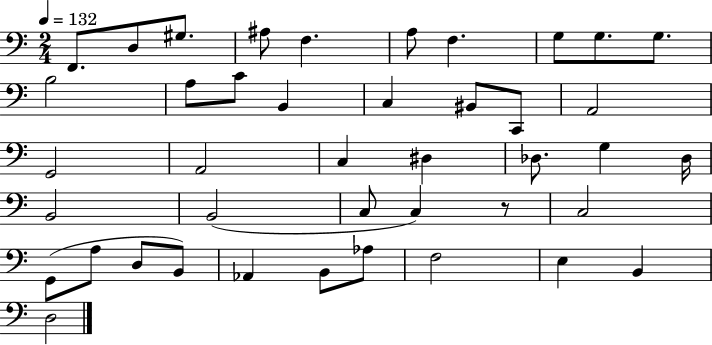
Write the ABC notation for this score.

X:1
T:
M:2/4
L:1/8
Q:1/4=132
K:C clef=bass
F,,3/2 D, ^G,3/2 | ^A, F,3 | A, F,3 | G, G,3/2 G,3/2 |
B,4 | A, C B,,2 | C,2 ^B,, C,, | A,,4 |
G,,4 | A,,4 | C,2 ^D,2 | _D,3/2 G,2 _D,/2 |
B,,4 | (B,,4 | C, C,2) z | C,4 |
(G,, A, D, B,,) | _A,,2 B,, _A, | F,4 | E,2 B,,2 |
D,4 |]